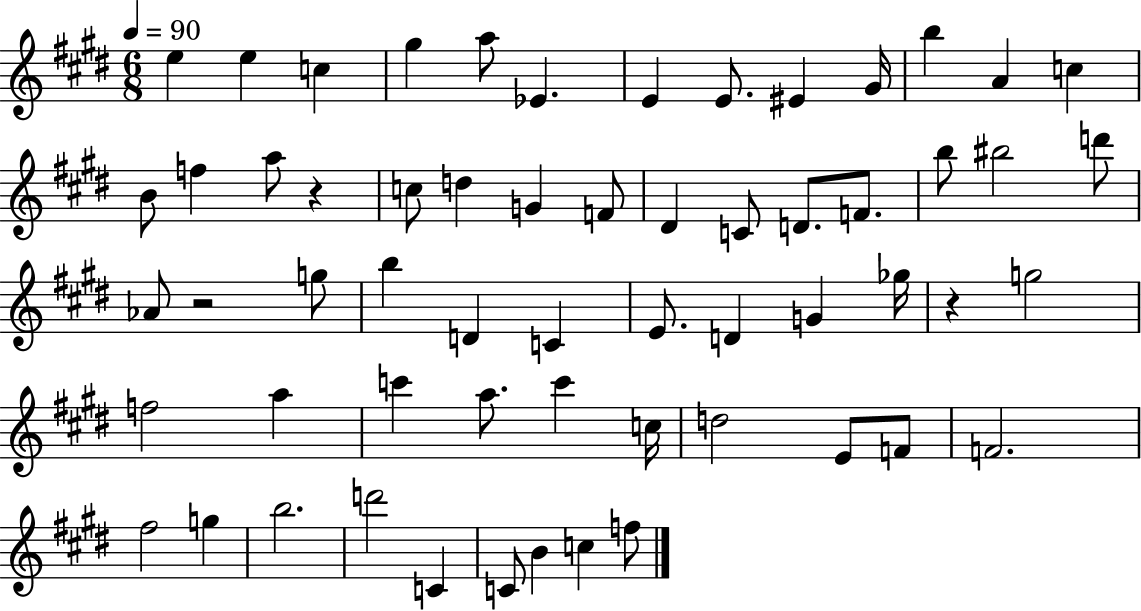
E5/q E5/q C5/q G#5/q A5/e Eb4/q. E4/q E4/e. E#4/q G#4/s B5/q A4/q C5/q B4/e F5/q A5/e R/q C5/e D5/q G4/q F4/e D#4/q C4/e D4/e. F4/e. B5/e B#5/h D6/e Ab4/e R/h G5/e B5/q D4/q C4/q E4/e. D4/q G4/q Gb5/s R/q G5/h F5/h A5/q C6/q A5/e. C6/q C5/s D5/h E4/e F4/e F4/h. F#5/h G5/q B5/h. D6/h C4/q C4/e B4/q C5/q F5/e